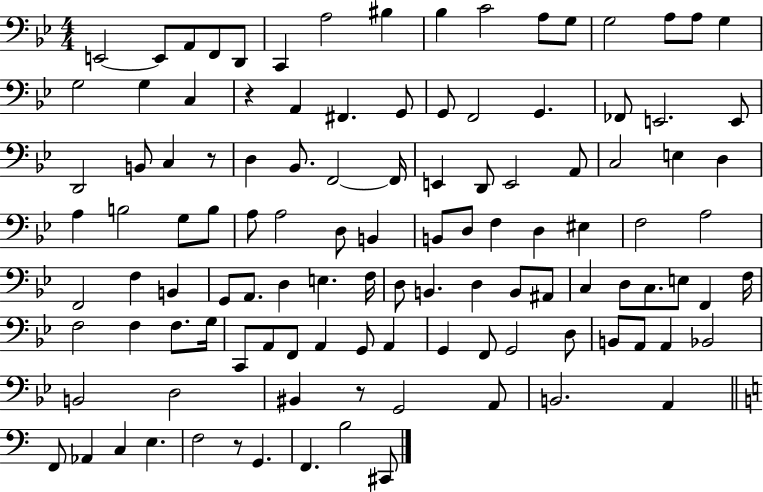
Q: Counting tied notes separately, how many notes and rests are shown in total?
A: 114